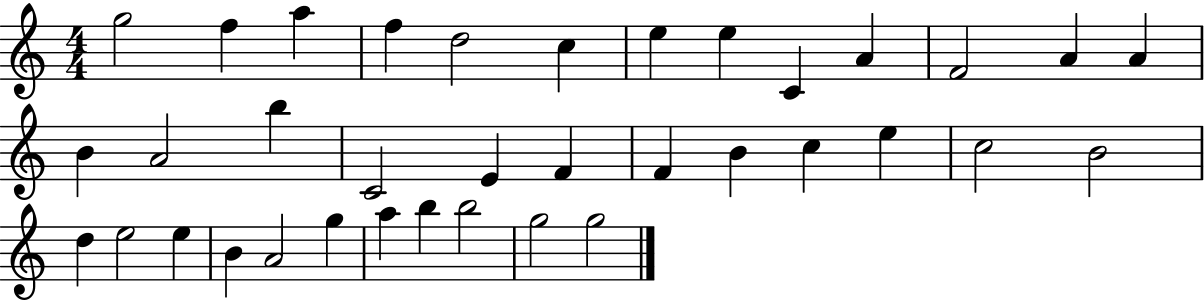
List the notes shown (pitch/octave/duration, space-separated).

G5/h F5/q A5/q F5/q D5/h C5/q E5/q E5/q C4/q A4/q F4/h A4/q A4/q B4/q A4/h B5/q C4/h E4/q F4/q F4/q B4/q C5/q E5/q C5/h B4/h D5/q E5/h E5/q B4/q A4/h G5/q A5/q B5/q B5/h G5/h G5/h